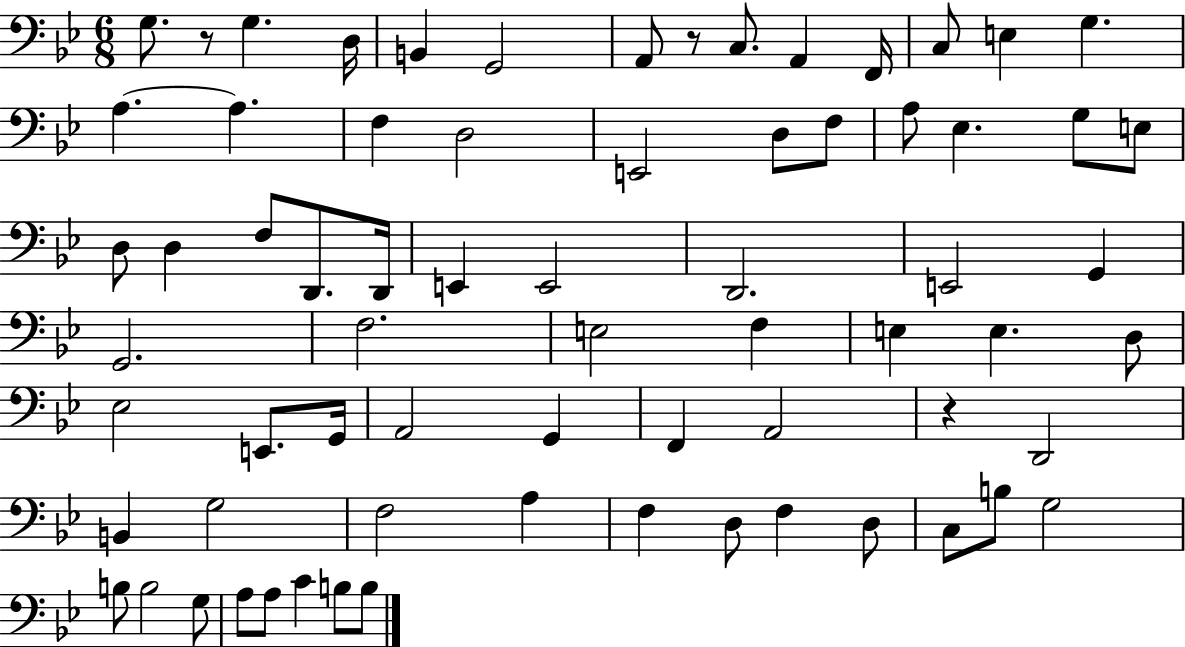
G3/e. R/e G3/q. D3/s B2/q G2/h A2/e R/e C3/e. A2/q F2/s C3/e E3/q G3/q. A3/q. A3/q. F3/q D3/h E2/h D3/e F3/e A3/e Eb3/q. G3/e E3/e D3/e D3/q F3/e D2/e. D2/s E2/q E2/h D2/h. E2/h G2/q G2/h. F3/h. E3/h F3/q E3/q E3/q. D3/e Eb3/h E2/e. G2/s A2/h G2/q F2/q A2/h R/q D2/h B2/q G3/h F3/h A3/q F3/q D3/e F3/q D3/e C3/e B3/e G3/h B3/e B3/h G3/e A3/e A3/e C4/q B3/e B3/e